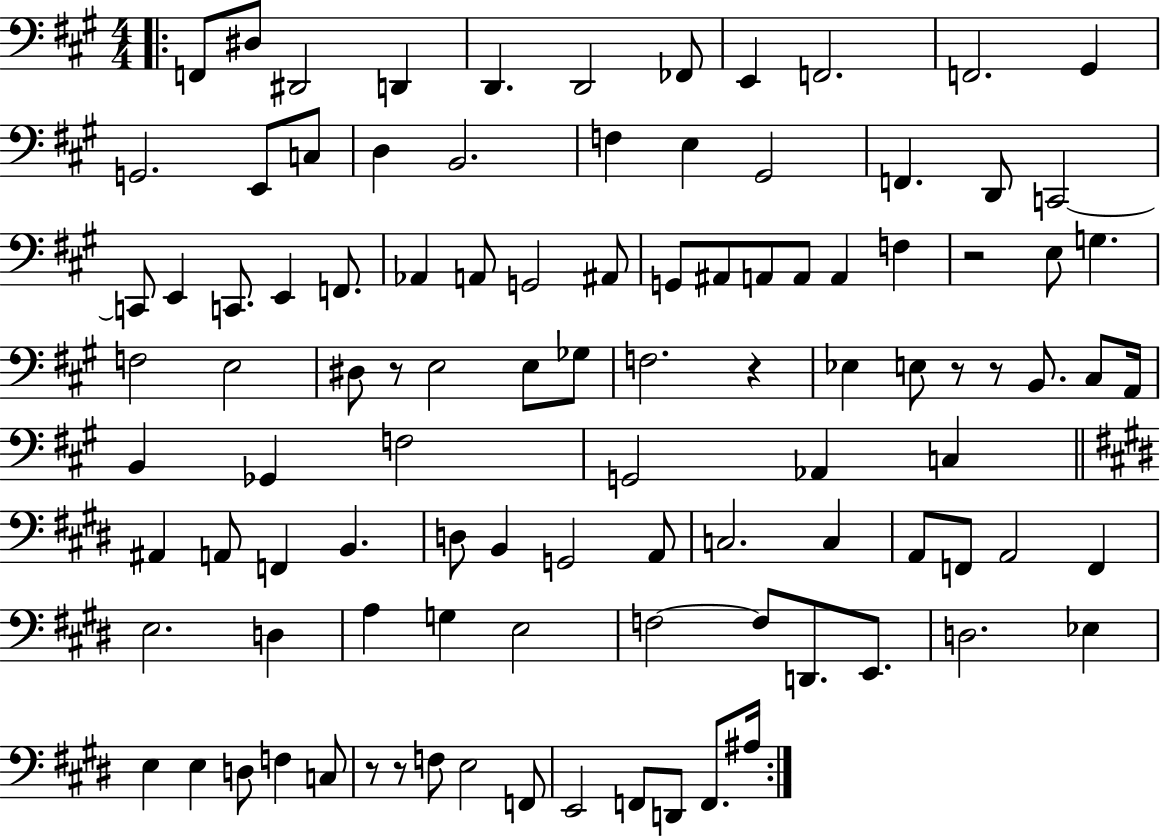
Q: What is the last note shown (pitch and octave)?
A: A#3